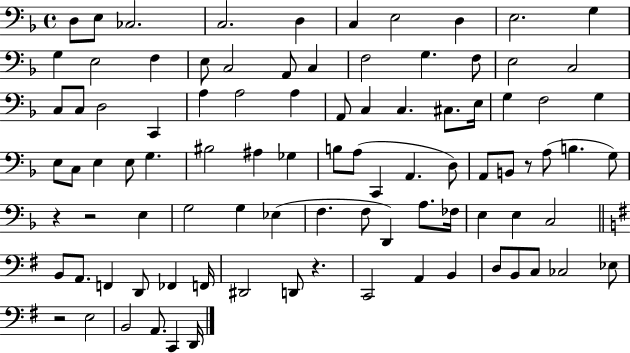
X:1
T:
M:C
L:1/8
K:F clef=bass
D, E, _C,6 | C,6 D,2 | C,2 E,4 D,2 | E,6 G,2 |
G,2 E,4 F,2 | E, C,4 A,, C,2 | F,4 G,3 F, | E,4 C,4 |
C, C, D,4 C,,2 | A,2 A,4 A,2 | A,, C,2 C,3 ^C,3/2 E,/2 | G,2 F,4 G,2 |
E, C, E,2 E, G,3 | ^B,4 ^A,2 _G,2 | =B, (A, C,,2 A,,3 D,) | A,, =B,, z (A, =B,3 G,) |
z2 z4 E,2 | G,4 G,2 (_E,2 | F,3 F, D,,2) A,3/2 _F,/2 | E,2 E,2 C,4 ||
K:G clef=bass
B,, A,,3/2 =F,,2 D,, _F,,2 =F,,/2 | ^D,,4 =D,, z3 | C,,4 A,,2 B,,2 | D, B,, C, _C,4 _E, |
z4 E,4 | B,,4 A,,3/2 C,,2 D,,/2 |]